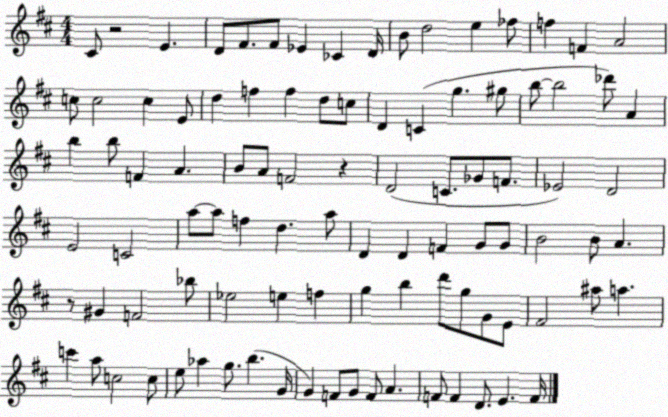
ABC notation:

X:1
T:
M:4/4
L:1/8
K:D
C z4 E3 | D F3/2 F _E2 _C2 D/2 | B d4 e2 _f | =f2 =F2 A4 |
=c =c4 =c2 E | d2 =f2 =f2 d =c | D2 (=C2 g3 ^g | b- b4 _d') A2 |
b2 b =F2 A3 | B A =F4 z2 | (D4 =C3/2 _G =F3/2 | _E4) D4 |
E4 =C4 | a- a =f2 d3 a | D2 D2 =F2 G G | B4 B A3 |
z ^G2 =F4 _b | _e4 =e2 =f2 | g2 b2 d' g G E | F4 ^a =a3 |
=c'2 a =c4 =c | e _a2 g3/2 (b3 G/2 | G2) =F G =F A3 | =F =F2 D3/2 E3 =F/2 |]